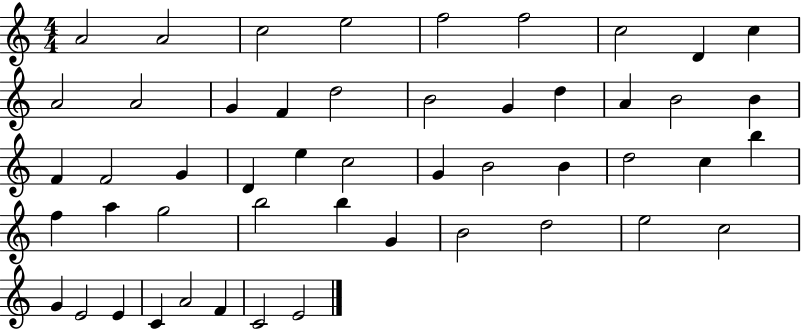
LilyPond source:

{
  \clef treble
  \numericTimeSignature
  \time 4/4
  \key c \major
  a'2 a'2 | c''2 e''2 | f''2 f''2 | c''2 d'4 c''4 | \break a'2 a'2 | g'4 f'4 d''2 | b'2 g'4 d''4 | a'4 b'2 b'4 | \break f'4 f'2 g'4 | d'4 e''4 c''2 | g'4 b'2 b'4 | d''2 c''4 b''4 | \break f''4 a''4 g''2 | b''2 b''4 g'4 | b'2 d''2 | e''2 c''2 | \break g'4 e'2 e'4 | c'4 a'2 f'4 | c'2 e'2 | \bar "|."
}